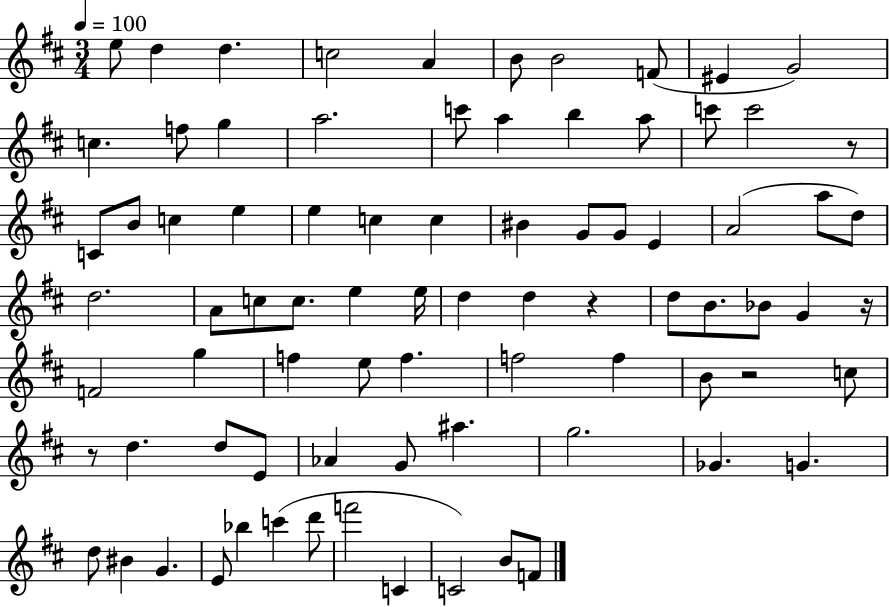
E5/e D5/q D5/q. C5/h A4/q B4/e B4/h F4/e E#4/q G4/h C5/q. F5/e G5/q A5/h. C6/e A5/q B5/q A5/e C6/e C6/h R/e C4/e B4/e C5/q E5/q E5/q C5/q C5/q B#4/q G4/e G4/e E4/q A4/h A5/e D5/e D5/h. A4/e C5/e C5/e. E5/q E5/s D5/q D5/q R/q D5/e B4/e. Bb4/e G4/q R/s F4/h G5/q F5/q E5/e F5/q. F5/h F5/q B4/e R/h C5/e R/e D5/q. D5/e E4/e Ab4/q G4/e A#5/q. G5/h. Gb4/q. G4/q. D5/e B#4/q G4/q. E4/e Bb5/q C6/q D6/e F6/h C4/q C4/h B4/e F4/e